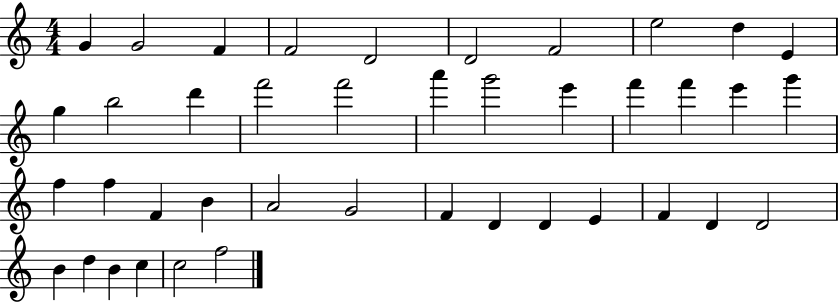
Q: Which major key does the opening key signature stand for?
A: C major